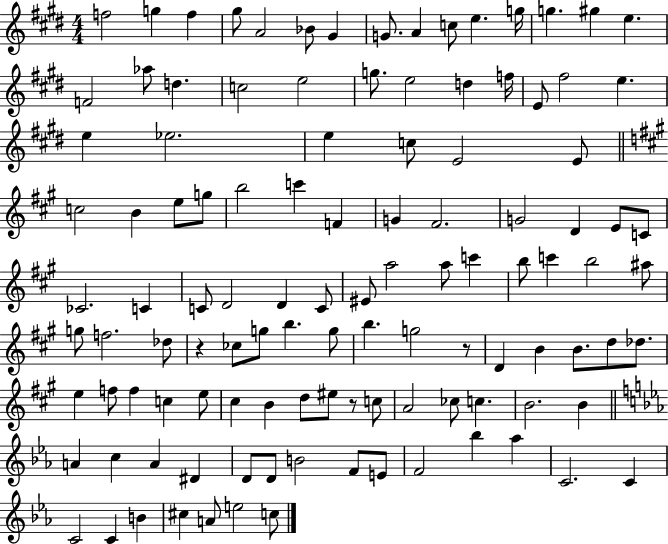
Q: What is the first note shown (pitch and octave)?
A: F5